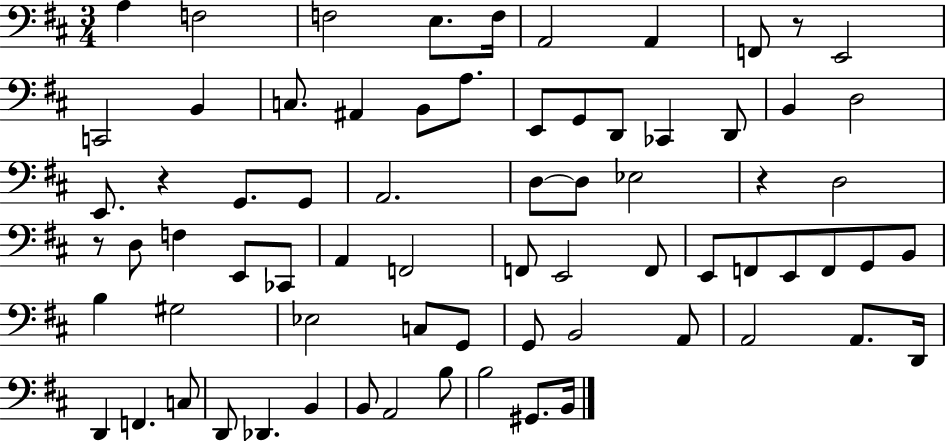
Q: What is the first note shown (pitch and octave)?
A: A3